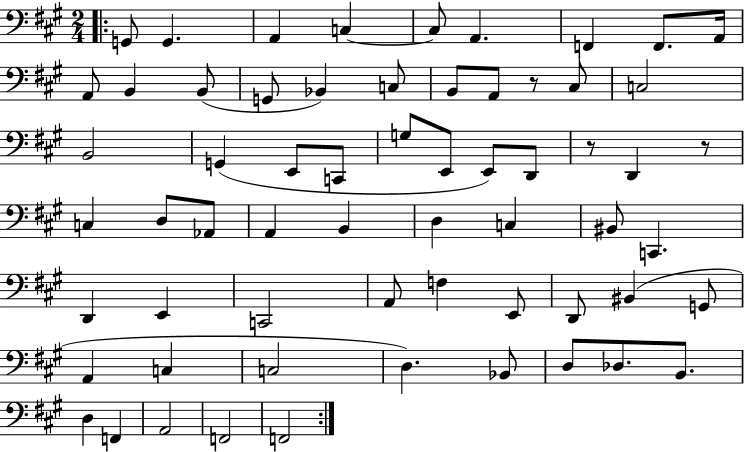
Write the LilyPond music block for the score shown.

{
  \clef bass
  \numericTimeSignature
  \time 2/4
  \key a \major
  \repeat volta 2 { \bar ".|:" g,8 g,4. | a,4 c4~ | c8 a,4. | f,4 f,8. a,16 | \break a,8 b,4 b,8( | g,8 bes,4) c8 | b,8 a,8 r8 cis8 | c2 | \break b,2 | g,4( e,8 c,8 | g8 e,8 e,8) d,8 | r8 d,4 r8 | \break c4 d8 aes,8 | a,4 b,4 | d4 c4 | bis,8 c,4. | \break d,4 e,4 | c,2 | a,8 f4 e,8 | d,8 bis,4( g,8 | \break a,4 c4 | c2 | d4.) bes,8 | d8 des8. b,8. | \break d4 f,4 | a,2 | f,2 | f,2 | \break }
}